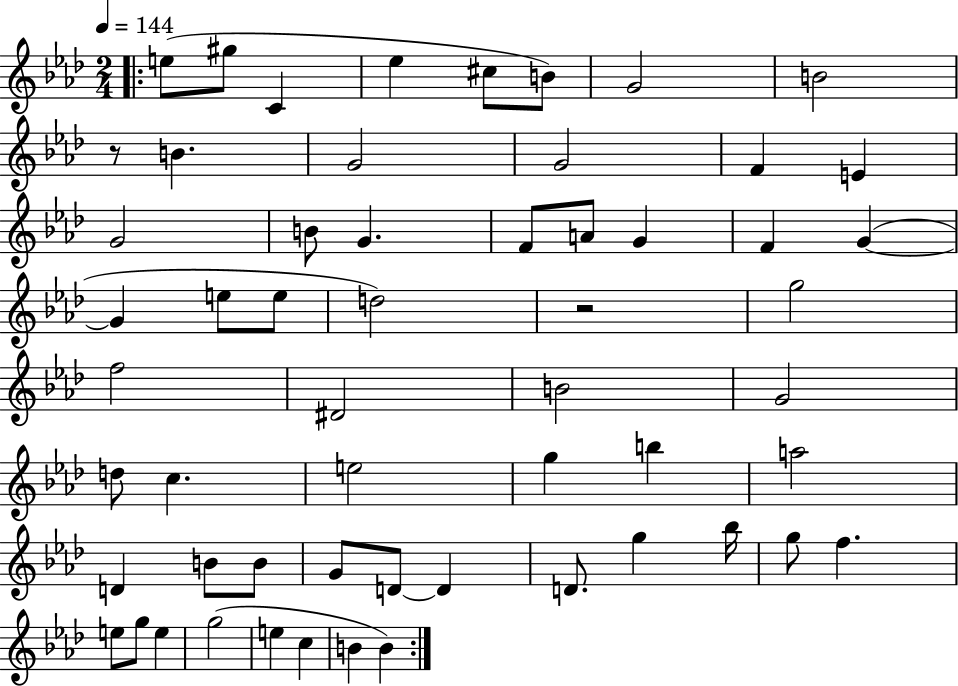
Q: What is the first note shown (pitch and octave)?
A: E5